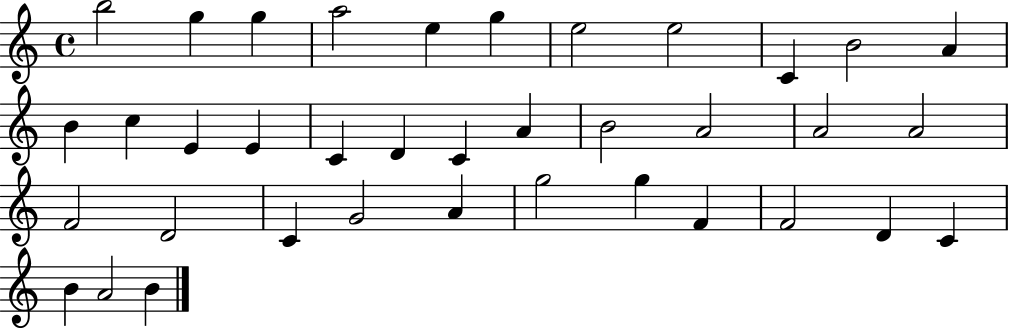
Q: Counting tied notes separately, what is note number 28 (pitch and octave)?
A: A4